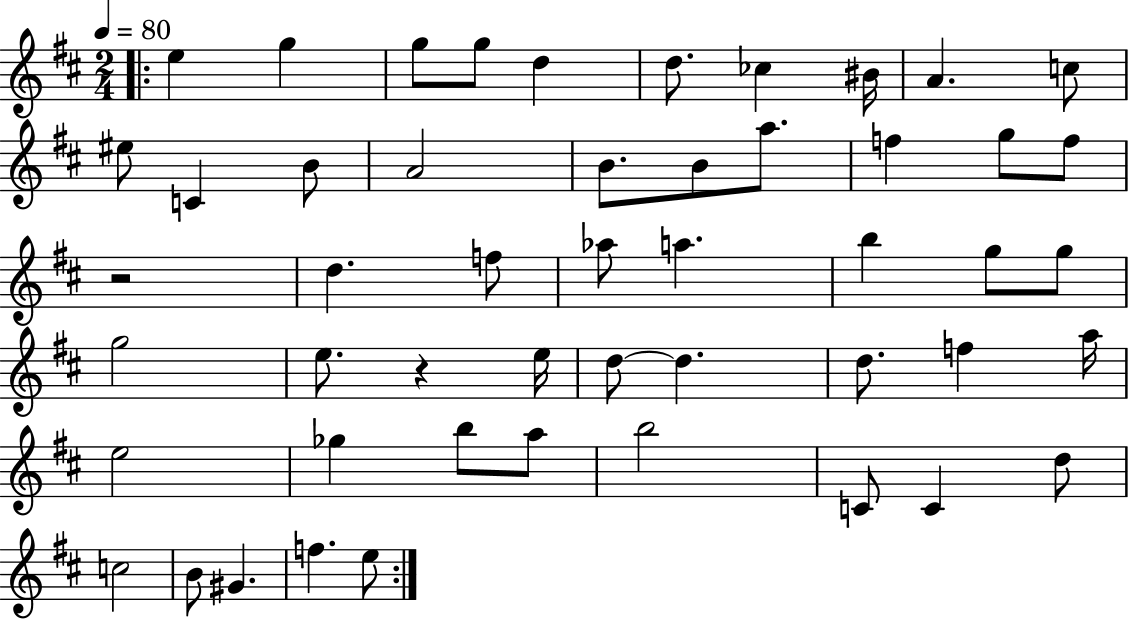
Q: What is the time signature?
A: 2/4